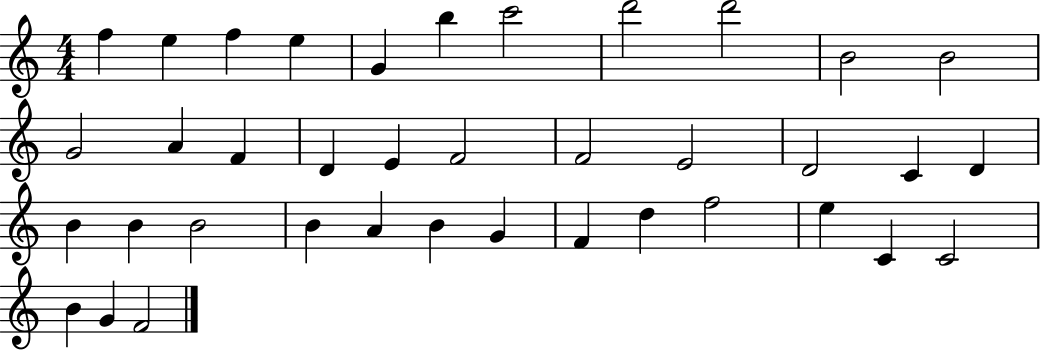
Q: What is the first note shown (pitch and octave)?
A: F5